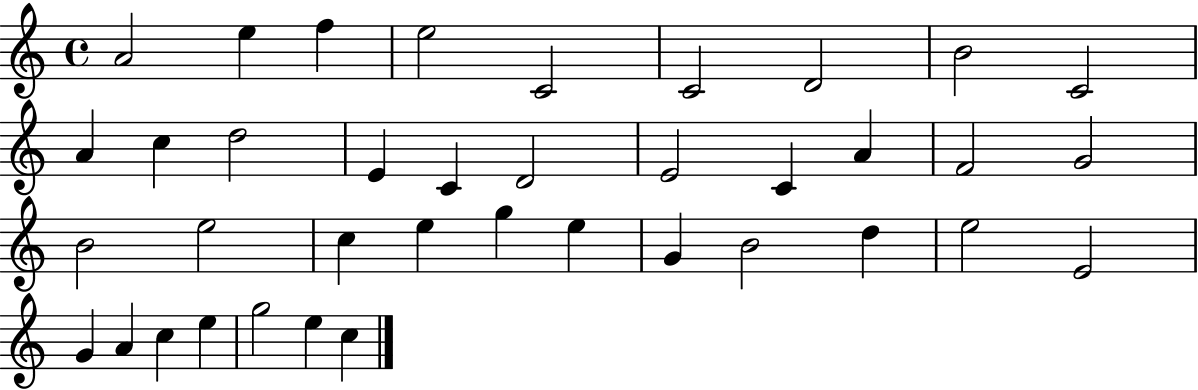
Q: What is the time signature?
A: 4/4